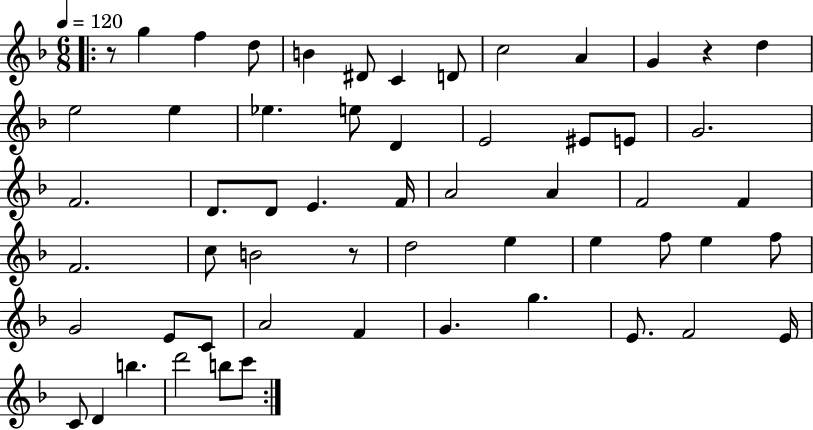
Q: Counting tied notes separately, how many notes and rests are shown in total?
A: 57